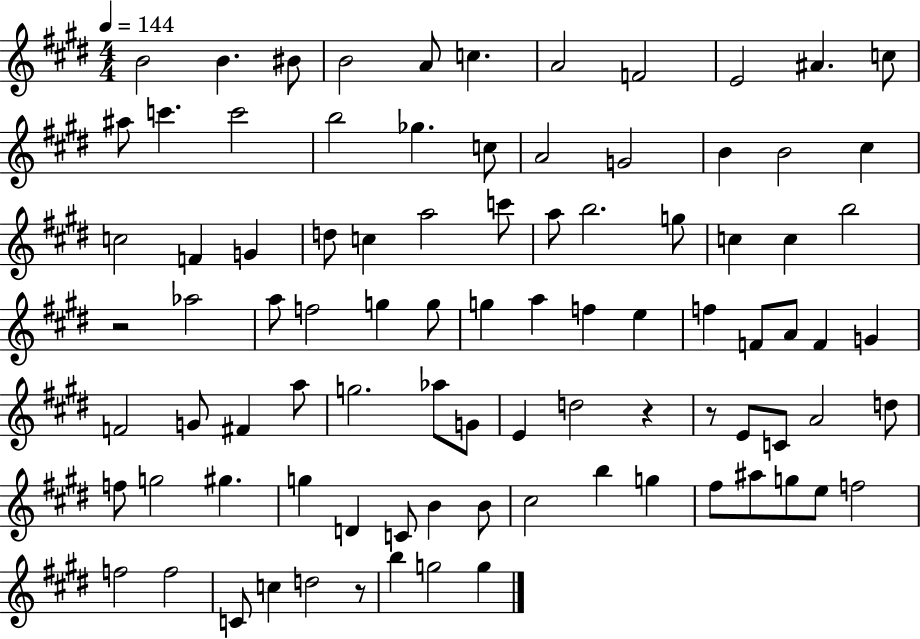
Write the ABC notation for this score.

X:1
T:
M:4/4
L:1/8
Q:1/4=144
K:E
B4 B3 ^B | B4 A =c3 | A4 =F4 | E4 ^A3 =c |
^a =c'3 =c'4 | b4 _g3 =c | A4 =G4 | B2 B4 c2 |
=c4 =F2 =G2 | =d =c2 a4 =c' | a b6 =g | =c2 =c2 b4 |
z4 _a4 | a =f4 =g2 =g | =g2 a2 =f2 e2 | =f2 =F A =F2 =G2 |
=F4 =G ^F2 a | =g6 _a =G | E2 =d4 z2 | z E =C A4 =d |
=f =g4 ^g3 | =g2 =D2 =C B2 B | c4 b2 =g2 | f ^a =g e =f4 |
=f4 =f4 | =C =c2 =d4 z | b2 =g4 =g2 |]